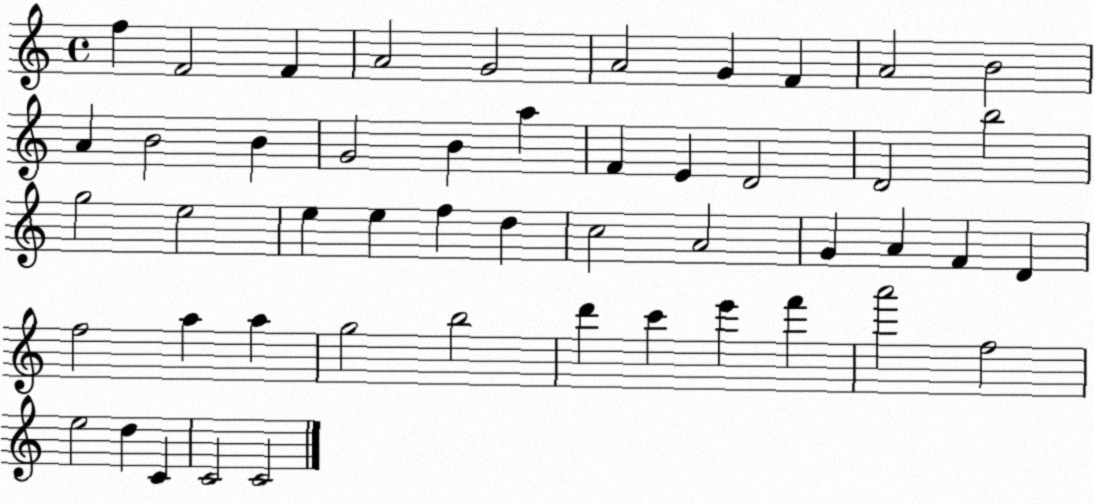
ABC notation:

X:1
T:
M:C
L:1/8
K:C
f2 F4 F2 | A4 G4 | A4 G2 F2 | A4 B4 |
A2 B4 B2 | G4 B2 a2 | F2 E2 D4 | D4 b4 |
g4 e4 | e2 e2 f2 d2 | c4 A4 | G2 A2 F2 D2 |
f4 a2 a2 | g4 b4 | d'2 c'2 e'2 f'2 | a'4 f4 |
e4 d2 C2 | C4 C4 |]